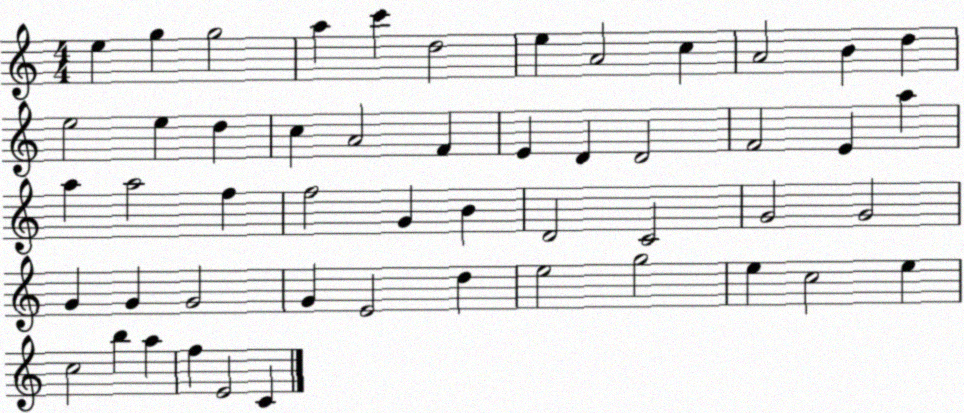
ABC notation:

X:1
T:
M:4/4
L:1/8
K:C
e2 g2 g4 | a2 c'2 d4 | e2 A4 c2 | A4 B2 d2 |
e4 e2 d2 | c2 A4 F2 | E2 D2 D4 | F4 E2 a2 |
a2 a4 f2 | f4 G2 B2 | D4 C4 | G4 G4 |
G2 G2 G4 | G2 E4 d2 | e4 g4 | e2 c4 e2 |
c4 b2 a2 | f2 E4 C2 |]